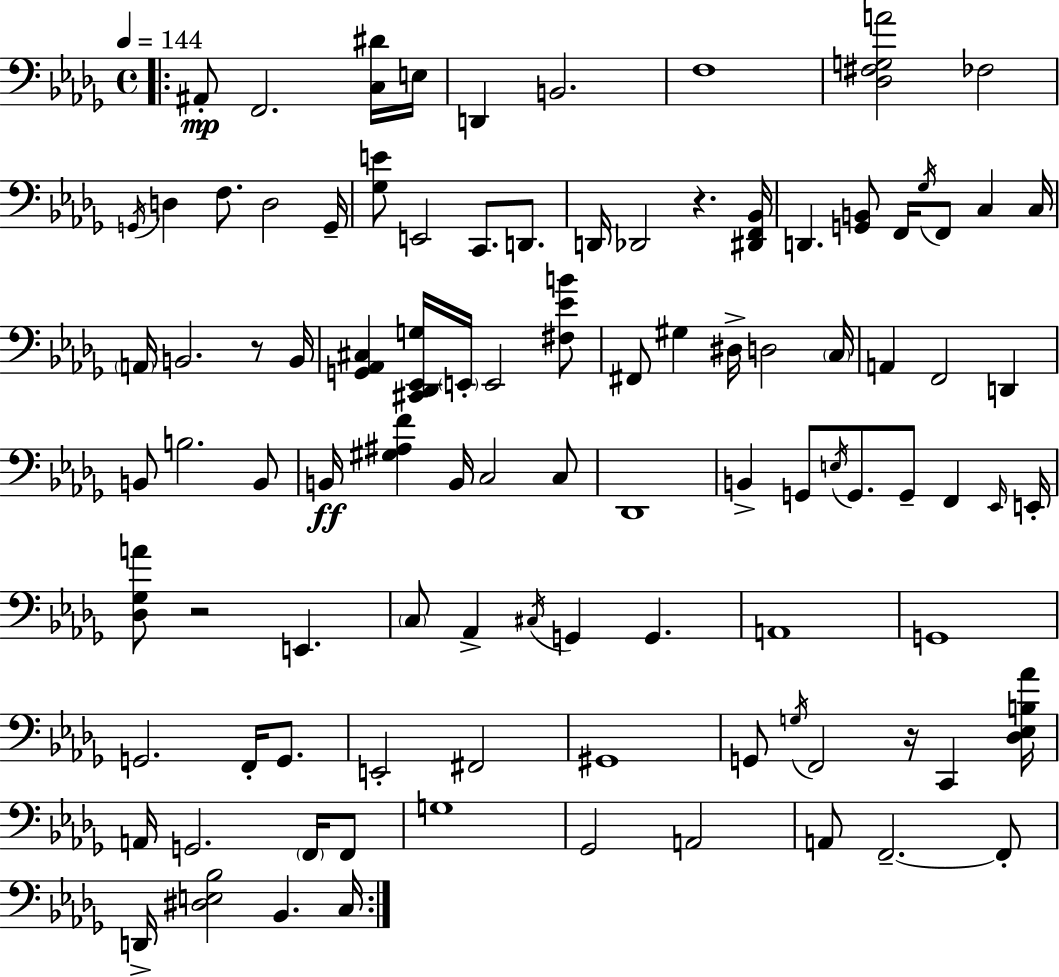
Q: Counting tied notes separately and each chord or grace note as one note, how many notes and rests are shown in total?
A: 99